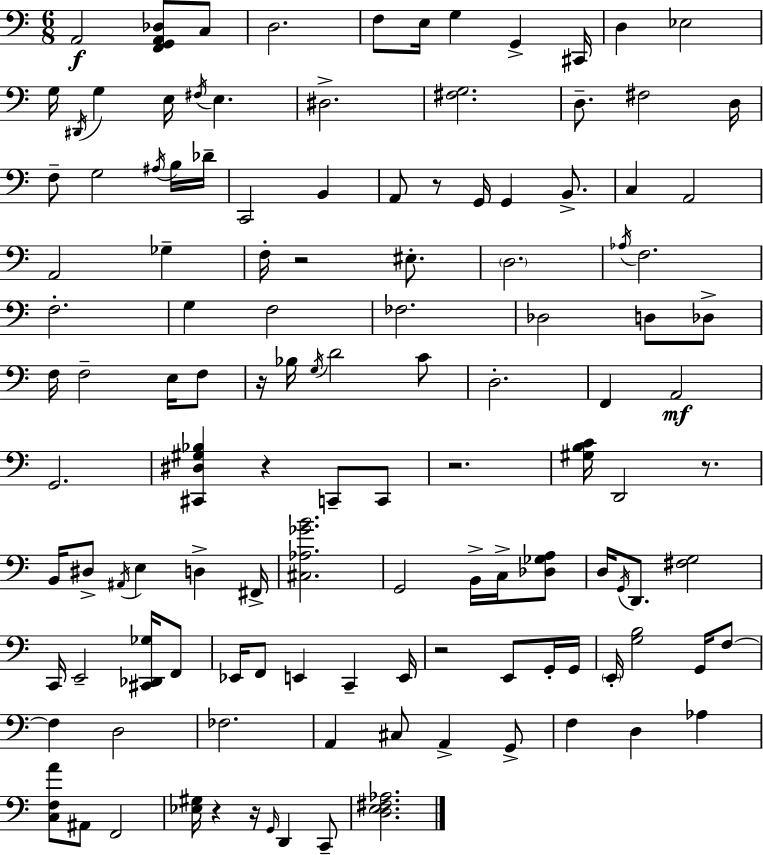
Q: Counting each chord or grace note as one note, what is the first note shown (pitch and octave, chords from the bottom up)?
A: A2